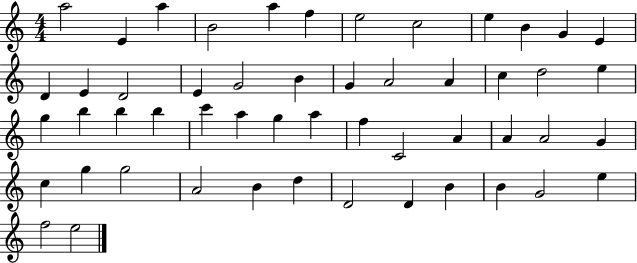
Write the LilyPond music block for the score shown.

{
  \clef treble
  \numericTimeSignature
  \time 4/4
  \key c \major
  a''2 e'4 a''4 | b'2 a''4 f''4 | e''2 c''2 | e''4 b'4 g'4 e'4 | \break d'4 e'4 d'2 | e'4 g'2 b'4 | g'4 a'2 a'4 | c''4 d''2 e''4 | \break g''4 b''4 b''4 b''4 | c'''4 a''4 g''4 a''4 | f''4 c'2 a'4 | a'4 a'2 g'4 | \break c''4 g''4 g''2 | a'2 b'4 d''4 | d'2 d'4 b'4 | b'4 g'2 e''4 | \break f''2 e''2 | \bar "|."
}